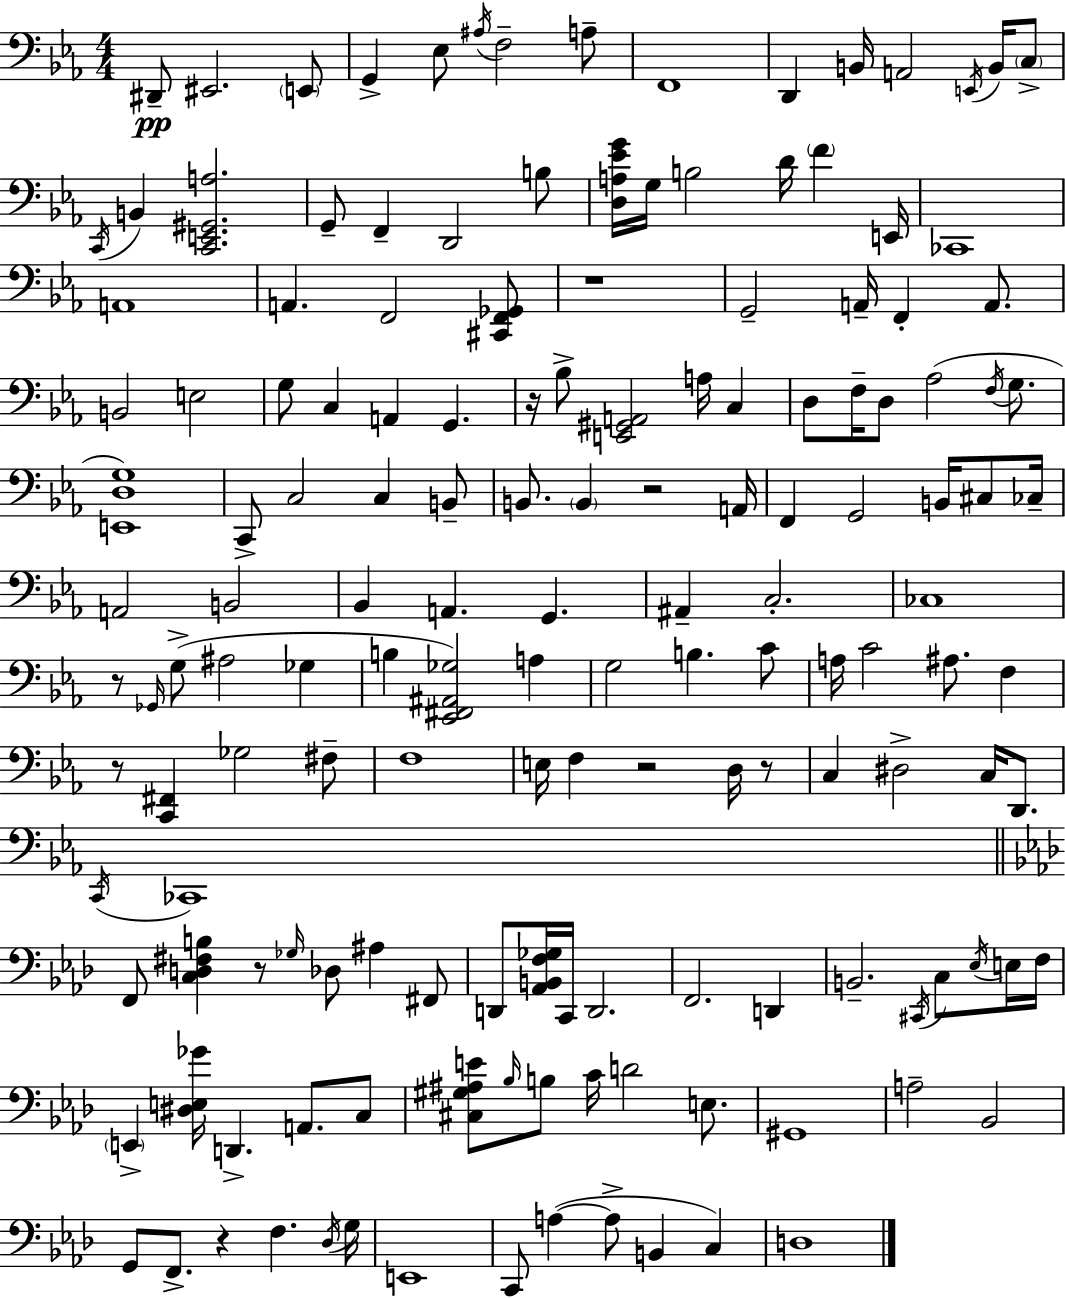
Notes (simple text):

D#2/e E#2/h. E2/e G2/q Eb3/e {A#3/s} F3/h A3/e F2/w D2/q B2/s A2/h {E2/s} B2/s C3/e {C2/s} B2/q [C2,E2,G#2,A3]/h. G2/e F2/q D2/h B3/e [D3,A3,Eb4,G4]/s G3/s B3/h D4/s F4/q E2/s Cb2/w A2/w A2/q. F2/h [C#2,F2,Gb2]/e R/w G2/h A2/s F2/q A2/e. B2/h E3/h G3/e C3/q A2/q G2/q. R/s Bb3/e [E2,G#2,A2]/h A3/s C3/q D3/e F3/s D3/e Ab3/h {F3/s} G3/e. [E2,D3,G3]/w C2/e C3/h C3/q B2/e B2/e. B2/q R/h A2/s F2/q G2/h B2/s C#3/e Cb3/s A2/h B2/h Bb2/q A2/q. G2/q. A#2/q C3/h. Cb3/w R/e {Gb2/s} G3/e A#3/h Gb3/q B3/q [Eb2,F#2,A#2,Gb3]/h A3/q G3/h B3/q. C4/e A3/s C4/h A#3/e. F3/q R/e [C2,F#2]/q Gb3/h F#3/e F3/w E3/s F3/q R/h D3/s R/e C3/q D#3/h C3/s D2/e. {C2/s} Cb2/w F2/e [C3,D3,F#3,B3]/q R/e {Gb3/s} Db3/e A#3/q F#2/e D2/e [Ab2,B2,F3,Gb3]/s C2/s D2/h. F2/h. D2/q B2/h. {C#2/s} C3/e {Eb3/s} E3/s F3/s E2/q [D#3,E3,Gb4]/s D2/q. A2/e. C3/e [C#3,G#3,A#3,E4]/e {Bb3/s} B3/e C4/s D4/h E3/e. G#2/w A3/h Bb2/h G2/e F2/e. R/q F3/q. {Db3/s} G3/s E2/w C2/e A3/q A3/e B2/q C3/q D3/w